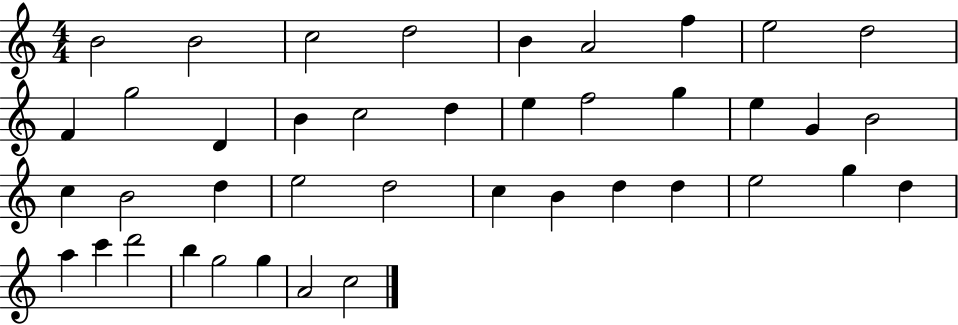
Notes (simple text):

B4/h B4/h C5/h D5/h B4/q A4/h F5/q E5/h D5/h F4/q G5/h D4/q B4/q C5/h D5/q E5/q F5/h G5/q E5/q G4/q B4/h C5/q B4/h D5/q E5/h D5/h C5/q B4/q D5/q D5/q E5/h G5/q D5/q A5/q C6/q D6/h B5/q G5/h G5/q A4/h C5/h